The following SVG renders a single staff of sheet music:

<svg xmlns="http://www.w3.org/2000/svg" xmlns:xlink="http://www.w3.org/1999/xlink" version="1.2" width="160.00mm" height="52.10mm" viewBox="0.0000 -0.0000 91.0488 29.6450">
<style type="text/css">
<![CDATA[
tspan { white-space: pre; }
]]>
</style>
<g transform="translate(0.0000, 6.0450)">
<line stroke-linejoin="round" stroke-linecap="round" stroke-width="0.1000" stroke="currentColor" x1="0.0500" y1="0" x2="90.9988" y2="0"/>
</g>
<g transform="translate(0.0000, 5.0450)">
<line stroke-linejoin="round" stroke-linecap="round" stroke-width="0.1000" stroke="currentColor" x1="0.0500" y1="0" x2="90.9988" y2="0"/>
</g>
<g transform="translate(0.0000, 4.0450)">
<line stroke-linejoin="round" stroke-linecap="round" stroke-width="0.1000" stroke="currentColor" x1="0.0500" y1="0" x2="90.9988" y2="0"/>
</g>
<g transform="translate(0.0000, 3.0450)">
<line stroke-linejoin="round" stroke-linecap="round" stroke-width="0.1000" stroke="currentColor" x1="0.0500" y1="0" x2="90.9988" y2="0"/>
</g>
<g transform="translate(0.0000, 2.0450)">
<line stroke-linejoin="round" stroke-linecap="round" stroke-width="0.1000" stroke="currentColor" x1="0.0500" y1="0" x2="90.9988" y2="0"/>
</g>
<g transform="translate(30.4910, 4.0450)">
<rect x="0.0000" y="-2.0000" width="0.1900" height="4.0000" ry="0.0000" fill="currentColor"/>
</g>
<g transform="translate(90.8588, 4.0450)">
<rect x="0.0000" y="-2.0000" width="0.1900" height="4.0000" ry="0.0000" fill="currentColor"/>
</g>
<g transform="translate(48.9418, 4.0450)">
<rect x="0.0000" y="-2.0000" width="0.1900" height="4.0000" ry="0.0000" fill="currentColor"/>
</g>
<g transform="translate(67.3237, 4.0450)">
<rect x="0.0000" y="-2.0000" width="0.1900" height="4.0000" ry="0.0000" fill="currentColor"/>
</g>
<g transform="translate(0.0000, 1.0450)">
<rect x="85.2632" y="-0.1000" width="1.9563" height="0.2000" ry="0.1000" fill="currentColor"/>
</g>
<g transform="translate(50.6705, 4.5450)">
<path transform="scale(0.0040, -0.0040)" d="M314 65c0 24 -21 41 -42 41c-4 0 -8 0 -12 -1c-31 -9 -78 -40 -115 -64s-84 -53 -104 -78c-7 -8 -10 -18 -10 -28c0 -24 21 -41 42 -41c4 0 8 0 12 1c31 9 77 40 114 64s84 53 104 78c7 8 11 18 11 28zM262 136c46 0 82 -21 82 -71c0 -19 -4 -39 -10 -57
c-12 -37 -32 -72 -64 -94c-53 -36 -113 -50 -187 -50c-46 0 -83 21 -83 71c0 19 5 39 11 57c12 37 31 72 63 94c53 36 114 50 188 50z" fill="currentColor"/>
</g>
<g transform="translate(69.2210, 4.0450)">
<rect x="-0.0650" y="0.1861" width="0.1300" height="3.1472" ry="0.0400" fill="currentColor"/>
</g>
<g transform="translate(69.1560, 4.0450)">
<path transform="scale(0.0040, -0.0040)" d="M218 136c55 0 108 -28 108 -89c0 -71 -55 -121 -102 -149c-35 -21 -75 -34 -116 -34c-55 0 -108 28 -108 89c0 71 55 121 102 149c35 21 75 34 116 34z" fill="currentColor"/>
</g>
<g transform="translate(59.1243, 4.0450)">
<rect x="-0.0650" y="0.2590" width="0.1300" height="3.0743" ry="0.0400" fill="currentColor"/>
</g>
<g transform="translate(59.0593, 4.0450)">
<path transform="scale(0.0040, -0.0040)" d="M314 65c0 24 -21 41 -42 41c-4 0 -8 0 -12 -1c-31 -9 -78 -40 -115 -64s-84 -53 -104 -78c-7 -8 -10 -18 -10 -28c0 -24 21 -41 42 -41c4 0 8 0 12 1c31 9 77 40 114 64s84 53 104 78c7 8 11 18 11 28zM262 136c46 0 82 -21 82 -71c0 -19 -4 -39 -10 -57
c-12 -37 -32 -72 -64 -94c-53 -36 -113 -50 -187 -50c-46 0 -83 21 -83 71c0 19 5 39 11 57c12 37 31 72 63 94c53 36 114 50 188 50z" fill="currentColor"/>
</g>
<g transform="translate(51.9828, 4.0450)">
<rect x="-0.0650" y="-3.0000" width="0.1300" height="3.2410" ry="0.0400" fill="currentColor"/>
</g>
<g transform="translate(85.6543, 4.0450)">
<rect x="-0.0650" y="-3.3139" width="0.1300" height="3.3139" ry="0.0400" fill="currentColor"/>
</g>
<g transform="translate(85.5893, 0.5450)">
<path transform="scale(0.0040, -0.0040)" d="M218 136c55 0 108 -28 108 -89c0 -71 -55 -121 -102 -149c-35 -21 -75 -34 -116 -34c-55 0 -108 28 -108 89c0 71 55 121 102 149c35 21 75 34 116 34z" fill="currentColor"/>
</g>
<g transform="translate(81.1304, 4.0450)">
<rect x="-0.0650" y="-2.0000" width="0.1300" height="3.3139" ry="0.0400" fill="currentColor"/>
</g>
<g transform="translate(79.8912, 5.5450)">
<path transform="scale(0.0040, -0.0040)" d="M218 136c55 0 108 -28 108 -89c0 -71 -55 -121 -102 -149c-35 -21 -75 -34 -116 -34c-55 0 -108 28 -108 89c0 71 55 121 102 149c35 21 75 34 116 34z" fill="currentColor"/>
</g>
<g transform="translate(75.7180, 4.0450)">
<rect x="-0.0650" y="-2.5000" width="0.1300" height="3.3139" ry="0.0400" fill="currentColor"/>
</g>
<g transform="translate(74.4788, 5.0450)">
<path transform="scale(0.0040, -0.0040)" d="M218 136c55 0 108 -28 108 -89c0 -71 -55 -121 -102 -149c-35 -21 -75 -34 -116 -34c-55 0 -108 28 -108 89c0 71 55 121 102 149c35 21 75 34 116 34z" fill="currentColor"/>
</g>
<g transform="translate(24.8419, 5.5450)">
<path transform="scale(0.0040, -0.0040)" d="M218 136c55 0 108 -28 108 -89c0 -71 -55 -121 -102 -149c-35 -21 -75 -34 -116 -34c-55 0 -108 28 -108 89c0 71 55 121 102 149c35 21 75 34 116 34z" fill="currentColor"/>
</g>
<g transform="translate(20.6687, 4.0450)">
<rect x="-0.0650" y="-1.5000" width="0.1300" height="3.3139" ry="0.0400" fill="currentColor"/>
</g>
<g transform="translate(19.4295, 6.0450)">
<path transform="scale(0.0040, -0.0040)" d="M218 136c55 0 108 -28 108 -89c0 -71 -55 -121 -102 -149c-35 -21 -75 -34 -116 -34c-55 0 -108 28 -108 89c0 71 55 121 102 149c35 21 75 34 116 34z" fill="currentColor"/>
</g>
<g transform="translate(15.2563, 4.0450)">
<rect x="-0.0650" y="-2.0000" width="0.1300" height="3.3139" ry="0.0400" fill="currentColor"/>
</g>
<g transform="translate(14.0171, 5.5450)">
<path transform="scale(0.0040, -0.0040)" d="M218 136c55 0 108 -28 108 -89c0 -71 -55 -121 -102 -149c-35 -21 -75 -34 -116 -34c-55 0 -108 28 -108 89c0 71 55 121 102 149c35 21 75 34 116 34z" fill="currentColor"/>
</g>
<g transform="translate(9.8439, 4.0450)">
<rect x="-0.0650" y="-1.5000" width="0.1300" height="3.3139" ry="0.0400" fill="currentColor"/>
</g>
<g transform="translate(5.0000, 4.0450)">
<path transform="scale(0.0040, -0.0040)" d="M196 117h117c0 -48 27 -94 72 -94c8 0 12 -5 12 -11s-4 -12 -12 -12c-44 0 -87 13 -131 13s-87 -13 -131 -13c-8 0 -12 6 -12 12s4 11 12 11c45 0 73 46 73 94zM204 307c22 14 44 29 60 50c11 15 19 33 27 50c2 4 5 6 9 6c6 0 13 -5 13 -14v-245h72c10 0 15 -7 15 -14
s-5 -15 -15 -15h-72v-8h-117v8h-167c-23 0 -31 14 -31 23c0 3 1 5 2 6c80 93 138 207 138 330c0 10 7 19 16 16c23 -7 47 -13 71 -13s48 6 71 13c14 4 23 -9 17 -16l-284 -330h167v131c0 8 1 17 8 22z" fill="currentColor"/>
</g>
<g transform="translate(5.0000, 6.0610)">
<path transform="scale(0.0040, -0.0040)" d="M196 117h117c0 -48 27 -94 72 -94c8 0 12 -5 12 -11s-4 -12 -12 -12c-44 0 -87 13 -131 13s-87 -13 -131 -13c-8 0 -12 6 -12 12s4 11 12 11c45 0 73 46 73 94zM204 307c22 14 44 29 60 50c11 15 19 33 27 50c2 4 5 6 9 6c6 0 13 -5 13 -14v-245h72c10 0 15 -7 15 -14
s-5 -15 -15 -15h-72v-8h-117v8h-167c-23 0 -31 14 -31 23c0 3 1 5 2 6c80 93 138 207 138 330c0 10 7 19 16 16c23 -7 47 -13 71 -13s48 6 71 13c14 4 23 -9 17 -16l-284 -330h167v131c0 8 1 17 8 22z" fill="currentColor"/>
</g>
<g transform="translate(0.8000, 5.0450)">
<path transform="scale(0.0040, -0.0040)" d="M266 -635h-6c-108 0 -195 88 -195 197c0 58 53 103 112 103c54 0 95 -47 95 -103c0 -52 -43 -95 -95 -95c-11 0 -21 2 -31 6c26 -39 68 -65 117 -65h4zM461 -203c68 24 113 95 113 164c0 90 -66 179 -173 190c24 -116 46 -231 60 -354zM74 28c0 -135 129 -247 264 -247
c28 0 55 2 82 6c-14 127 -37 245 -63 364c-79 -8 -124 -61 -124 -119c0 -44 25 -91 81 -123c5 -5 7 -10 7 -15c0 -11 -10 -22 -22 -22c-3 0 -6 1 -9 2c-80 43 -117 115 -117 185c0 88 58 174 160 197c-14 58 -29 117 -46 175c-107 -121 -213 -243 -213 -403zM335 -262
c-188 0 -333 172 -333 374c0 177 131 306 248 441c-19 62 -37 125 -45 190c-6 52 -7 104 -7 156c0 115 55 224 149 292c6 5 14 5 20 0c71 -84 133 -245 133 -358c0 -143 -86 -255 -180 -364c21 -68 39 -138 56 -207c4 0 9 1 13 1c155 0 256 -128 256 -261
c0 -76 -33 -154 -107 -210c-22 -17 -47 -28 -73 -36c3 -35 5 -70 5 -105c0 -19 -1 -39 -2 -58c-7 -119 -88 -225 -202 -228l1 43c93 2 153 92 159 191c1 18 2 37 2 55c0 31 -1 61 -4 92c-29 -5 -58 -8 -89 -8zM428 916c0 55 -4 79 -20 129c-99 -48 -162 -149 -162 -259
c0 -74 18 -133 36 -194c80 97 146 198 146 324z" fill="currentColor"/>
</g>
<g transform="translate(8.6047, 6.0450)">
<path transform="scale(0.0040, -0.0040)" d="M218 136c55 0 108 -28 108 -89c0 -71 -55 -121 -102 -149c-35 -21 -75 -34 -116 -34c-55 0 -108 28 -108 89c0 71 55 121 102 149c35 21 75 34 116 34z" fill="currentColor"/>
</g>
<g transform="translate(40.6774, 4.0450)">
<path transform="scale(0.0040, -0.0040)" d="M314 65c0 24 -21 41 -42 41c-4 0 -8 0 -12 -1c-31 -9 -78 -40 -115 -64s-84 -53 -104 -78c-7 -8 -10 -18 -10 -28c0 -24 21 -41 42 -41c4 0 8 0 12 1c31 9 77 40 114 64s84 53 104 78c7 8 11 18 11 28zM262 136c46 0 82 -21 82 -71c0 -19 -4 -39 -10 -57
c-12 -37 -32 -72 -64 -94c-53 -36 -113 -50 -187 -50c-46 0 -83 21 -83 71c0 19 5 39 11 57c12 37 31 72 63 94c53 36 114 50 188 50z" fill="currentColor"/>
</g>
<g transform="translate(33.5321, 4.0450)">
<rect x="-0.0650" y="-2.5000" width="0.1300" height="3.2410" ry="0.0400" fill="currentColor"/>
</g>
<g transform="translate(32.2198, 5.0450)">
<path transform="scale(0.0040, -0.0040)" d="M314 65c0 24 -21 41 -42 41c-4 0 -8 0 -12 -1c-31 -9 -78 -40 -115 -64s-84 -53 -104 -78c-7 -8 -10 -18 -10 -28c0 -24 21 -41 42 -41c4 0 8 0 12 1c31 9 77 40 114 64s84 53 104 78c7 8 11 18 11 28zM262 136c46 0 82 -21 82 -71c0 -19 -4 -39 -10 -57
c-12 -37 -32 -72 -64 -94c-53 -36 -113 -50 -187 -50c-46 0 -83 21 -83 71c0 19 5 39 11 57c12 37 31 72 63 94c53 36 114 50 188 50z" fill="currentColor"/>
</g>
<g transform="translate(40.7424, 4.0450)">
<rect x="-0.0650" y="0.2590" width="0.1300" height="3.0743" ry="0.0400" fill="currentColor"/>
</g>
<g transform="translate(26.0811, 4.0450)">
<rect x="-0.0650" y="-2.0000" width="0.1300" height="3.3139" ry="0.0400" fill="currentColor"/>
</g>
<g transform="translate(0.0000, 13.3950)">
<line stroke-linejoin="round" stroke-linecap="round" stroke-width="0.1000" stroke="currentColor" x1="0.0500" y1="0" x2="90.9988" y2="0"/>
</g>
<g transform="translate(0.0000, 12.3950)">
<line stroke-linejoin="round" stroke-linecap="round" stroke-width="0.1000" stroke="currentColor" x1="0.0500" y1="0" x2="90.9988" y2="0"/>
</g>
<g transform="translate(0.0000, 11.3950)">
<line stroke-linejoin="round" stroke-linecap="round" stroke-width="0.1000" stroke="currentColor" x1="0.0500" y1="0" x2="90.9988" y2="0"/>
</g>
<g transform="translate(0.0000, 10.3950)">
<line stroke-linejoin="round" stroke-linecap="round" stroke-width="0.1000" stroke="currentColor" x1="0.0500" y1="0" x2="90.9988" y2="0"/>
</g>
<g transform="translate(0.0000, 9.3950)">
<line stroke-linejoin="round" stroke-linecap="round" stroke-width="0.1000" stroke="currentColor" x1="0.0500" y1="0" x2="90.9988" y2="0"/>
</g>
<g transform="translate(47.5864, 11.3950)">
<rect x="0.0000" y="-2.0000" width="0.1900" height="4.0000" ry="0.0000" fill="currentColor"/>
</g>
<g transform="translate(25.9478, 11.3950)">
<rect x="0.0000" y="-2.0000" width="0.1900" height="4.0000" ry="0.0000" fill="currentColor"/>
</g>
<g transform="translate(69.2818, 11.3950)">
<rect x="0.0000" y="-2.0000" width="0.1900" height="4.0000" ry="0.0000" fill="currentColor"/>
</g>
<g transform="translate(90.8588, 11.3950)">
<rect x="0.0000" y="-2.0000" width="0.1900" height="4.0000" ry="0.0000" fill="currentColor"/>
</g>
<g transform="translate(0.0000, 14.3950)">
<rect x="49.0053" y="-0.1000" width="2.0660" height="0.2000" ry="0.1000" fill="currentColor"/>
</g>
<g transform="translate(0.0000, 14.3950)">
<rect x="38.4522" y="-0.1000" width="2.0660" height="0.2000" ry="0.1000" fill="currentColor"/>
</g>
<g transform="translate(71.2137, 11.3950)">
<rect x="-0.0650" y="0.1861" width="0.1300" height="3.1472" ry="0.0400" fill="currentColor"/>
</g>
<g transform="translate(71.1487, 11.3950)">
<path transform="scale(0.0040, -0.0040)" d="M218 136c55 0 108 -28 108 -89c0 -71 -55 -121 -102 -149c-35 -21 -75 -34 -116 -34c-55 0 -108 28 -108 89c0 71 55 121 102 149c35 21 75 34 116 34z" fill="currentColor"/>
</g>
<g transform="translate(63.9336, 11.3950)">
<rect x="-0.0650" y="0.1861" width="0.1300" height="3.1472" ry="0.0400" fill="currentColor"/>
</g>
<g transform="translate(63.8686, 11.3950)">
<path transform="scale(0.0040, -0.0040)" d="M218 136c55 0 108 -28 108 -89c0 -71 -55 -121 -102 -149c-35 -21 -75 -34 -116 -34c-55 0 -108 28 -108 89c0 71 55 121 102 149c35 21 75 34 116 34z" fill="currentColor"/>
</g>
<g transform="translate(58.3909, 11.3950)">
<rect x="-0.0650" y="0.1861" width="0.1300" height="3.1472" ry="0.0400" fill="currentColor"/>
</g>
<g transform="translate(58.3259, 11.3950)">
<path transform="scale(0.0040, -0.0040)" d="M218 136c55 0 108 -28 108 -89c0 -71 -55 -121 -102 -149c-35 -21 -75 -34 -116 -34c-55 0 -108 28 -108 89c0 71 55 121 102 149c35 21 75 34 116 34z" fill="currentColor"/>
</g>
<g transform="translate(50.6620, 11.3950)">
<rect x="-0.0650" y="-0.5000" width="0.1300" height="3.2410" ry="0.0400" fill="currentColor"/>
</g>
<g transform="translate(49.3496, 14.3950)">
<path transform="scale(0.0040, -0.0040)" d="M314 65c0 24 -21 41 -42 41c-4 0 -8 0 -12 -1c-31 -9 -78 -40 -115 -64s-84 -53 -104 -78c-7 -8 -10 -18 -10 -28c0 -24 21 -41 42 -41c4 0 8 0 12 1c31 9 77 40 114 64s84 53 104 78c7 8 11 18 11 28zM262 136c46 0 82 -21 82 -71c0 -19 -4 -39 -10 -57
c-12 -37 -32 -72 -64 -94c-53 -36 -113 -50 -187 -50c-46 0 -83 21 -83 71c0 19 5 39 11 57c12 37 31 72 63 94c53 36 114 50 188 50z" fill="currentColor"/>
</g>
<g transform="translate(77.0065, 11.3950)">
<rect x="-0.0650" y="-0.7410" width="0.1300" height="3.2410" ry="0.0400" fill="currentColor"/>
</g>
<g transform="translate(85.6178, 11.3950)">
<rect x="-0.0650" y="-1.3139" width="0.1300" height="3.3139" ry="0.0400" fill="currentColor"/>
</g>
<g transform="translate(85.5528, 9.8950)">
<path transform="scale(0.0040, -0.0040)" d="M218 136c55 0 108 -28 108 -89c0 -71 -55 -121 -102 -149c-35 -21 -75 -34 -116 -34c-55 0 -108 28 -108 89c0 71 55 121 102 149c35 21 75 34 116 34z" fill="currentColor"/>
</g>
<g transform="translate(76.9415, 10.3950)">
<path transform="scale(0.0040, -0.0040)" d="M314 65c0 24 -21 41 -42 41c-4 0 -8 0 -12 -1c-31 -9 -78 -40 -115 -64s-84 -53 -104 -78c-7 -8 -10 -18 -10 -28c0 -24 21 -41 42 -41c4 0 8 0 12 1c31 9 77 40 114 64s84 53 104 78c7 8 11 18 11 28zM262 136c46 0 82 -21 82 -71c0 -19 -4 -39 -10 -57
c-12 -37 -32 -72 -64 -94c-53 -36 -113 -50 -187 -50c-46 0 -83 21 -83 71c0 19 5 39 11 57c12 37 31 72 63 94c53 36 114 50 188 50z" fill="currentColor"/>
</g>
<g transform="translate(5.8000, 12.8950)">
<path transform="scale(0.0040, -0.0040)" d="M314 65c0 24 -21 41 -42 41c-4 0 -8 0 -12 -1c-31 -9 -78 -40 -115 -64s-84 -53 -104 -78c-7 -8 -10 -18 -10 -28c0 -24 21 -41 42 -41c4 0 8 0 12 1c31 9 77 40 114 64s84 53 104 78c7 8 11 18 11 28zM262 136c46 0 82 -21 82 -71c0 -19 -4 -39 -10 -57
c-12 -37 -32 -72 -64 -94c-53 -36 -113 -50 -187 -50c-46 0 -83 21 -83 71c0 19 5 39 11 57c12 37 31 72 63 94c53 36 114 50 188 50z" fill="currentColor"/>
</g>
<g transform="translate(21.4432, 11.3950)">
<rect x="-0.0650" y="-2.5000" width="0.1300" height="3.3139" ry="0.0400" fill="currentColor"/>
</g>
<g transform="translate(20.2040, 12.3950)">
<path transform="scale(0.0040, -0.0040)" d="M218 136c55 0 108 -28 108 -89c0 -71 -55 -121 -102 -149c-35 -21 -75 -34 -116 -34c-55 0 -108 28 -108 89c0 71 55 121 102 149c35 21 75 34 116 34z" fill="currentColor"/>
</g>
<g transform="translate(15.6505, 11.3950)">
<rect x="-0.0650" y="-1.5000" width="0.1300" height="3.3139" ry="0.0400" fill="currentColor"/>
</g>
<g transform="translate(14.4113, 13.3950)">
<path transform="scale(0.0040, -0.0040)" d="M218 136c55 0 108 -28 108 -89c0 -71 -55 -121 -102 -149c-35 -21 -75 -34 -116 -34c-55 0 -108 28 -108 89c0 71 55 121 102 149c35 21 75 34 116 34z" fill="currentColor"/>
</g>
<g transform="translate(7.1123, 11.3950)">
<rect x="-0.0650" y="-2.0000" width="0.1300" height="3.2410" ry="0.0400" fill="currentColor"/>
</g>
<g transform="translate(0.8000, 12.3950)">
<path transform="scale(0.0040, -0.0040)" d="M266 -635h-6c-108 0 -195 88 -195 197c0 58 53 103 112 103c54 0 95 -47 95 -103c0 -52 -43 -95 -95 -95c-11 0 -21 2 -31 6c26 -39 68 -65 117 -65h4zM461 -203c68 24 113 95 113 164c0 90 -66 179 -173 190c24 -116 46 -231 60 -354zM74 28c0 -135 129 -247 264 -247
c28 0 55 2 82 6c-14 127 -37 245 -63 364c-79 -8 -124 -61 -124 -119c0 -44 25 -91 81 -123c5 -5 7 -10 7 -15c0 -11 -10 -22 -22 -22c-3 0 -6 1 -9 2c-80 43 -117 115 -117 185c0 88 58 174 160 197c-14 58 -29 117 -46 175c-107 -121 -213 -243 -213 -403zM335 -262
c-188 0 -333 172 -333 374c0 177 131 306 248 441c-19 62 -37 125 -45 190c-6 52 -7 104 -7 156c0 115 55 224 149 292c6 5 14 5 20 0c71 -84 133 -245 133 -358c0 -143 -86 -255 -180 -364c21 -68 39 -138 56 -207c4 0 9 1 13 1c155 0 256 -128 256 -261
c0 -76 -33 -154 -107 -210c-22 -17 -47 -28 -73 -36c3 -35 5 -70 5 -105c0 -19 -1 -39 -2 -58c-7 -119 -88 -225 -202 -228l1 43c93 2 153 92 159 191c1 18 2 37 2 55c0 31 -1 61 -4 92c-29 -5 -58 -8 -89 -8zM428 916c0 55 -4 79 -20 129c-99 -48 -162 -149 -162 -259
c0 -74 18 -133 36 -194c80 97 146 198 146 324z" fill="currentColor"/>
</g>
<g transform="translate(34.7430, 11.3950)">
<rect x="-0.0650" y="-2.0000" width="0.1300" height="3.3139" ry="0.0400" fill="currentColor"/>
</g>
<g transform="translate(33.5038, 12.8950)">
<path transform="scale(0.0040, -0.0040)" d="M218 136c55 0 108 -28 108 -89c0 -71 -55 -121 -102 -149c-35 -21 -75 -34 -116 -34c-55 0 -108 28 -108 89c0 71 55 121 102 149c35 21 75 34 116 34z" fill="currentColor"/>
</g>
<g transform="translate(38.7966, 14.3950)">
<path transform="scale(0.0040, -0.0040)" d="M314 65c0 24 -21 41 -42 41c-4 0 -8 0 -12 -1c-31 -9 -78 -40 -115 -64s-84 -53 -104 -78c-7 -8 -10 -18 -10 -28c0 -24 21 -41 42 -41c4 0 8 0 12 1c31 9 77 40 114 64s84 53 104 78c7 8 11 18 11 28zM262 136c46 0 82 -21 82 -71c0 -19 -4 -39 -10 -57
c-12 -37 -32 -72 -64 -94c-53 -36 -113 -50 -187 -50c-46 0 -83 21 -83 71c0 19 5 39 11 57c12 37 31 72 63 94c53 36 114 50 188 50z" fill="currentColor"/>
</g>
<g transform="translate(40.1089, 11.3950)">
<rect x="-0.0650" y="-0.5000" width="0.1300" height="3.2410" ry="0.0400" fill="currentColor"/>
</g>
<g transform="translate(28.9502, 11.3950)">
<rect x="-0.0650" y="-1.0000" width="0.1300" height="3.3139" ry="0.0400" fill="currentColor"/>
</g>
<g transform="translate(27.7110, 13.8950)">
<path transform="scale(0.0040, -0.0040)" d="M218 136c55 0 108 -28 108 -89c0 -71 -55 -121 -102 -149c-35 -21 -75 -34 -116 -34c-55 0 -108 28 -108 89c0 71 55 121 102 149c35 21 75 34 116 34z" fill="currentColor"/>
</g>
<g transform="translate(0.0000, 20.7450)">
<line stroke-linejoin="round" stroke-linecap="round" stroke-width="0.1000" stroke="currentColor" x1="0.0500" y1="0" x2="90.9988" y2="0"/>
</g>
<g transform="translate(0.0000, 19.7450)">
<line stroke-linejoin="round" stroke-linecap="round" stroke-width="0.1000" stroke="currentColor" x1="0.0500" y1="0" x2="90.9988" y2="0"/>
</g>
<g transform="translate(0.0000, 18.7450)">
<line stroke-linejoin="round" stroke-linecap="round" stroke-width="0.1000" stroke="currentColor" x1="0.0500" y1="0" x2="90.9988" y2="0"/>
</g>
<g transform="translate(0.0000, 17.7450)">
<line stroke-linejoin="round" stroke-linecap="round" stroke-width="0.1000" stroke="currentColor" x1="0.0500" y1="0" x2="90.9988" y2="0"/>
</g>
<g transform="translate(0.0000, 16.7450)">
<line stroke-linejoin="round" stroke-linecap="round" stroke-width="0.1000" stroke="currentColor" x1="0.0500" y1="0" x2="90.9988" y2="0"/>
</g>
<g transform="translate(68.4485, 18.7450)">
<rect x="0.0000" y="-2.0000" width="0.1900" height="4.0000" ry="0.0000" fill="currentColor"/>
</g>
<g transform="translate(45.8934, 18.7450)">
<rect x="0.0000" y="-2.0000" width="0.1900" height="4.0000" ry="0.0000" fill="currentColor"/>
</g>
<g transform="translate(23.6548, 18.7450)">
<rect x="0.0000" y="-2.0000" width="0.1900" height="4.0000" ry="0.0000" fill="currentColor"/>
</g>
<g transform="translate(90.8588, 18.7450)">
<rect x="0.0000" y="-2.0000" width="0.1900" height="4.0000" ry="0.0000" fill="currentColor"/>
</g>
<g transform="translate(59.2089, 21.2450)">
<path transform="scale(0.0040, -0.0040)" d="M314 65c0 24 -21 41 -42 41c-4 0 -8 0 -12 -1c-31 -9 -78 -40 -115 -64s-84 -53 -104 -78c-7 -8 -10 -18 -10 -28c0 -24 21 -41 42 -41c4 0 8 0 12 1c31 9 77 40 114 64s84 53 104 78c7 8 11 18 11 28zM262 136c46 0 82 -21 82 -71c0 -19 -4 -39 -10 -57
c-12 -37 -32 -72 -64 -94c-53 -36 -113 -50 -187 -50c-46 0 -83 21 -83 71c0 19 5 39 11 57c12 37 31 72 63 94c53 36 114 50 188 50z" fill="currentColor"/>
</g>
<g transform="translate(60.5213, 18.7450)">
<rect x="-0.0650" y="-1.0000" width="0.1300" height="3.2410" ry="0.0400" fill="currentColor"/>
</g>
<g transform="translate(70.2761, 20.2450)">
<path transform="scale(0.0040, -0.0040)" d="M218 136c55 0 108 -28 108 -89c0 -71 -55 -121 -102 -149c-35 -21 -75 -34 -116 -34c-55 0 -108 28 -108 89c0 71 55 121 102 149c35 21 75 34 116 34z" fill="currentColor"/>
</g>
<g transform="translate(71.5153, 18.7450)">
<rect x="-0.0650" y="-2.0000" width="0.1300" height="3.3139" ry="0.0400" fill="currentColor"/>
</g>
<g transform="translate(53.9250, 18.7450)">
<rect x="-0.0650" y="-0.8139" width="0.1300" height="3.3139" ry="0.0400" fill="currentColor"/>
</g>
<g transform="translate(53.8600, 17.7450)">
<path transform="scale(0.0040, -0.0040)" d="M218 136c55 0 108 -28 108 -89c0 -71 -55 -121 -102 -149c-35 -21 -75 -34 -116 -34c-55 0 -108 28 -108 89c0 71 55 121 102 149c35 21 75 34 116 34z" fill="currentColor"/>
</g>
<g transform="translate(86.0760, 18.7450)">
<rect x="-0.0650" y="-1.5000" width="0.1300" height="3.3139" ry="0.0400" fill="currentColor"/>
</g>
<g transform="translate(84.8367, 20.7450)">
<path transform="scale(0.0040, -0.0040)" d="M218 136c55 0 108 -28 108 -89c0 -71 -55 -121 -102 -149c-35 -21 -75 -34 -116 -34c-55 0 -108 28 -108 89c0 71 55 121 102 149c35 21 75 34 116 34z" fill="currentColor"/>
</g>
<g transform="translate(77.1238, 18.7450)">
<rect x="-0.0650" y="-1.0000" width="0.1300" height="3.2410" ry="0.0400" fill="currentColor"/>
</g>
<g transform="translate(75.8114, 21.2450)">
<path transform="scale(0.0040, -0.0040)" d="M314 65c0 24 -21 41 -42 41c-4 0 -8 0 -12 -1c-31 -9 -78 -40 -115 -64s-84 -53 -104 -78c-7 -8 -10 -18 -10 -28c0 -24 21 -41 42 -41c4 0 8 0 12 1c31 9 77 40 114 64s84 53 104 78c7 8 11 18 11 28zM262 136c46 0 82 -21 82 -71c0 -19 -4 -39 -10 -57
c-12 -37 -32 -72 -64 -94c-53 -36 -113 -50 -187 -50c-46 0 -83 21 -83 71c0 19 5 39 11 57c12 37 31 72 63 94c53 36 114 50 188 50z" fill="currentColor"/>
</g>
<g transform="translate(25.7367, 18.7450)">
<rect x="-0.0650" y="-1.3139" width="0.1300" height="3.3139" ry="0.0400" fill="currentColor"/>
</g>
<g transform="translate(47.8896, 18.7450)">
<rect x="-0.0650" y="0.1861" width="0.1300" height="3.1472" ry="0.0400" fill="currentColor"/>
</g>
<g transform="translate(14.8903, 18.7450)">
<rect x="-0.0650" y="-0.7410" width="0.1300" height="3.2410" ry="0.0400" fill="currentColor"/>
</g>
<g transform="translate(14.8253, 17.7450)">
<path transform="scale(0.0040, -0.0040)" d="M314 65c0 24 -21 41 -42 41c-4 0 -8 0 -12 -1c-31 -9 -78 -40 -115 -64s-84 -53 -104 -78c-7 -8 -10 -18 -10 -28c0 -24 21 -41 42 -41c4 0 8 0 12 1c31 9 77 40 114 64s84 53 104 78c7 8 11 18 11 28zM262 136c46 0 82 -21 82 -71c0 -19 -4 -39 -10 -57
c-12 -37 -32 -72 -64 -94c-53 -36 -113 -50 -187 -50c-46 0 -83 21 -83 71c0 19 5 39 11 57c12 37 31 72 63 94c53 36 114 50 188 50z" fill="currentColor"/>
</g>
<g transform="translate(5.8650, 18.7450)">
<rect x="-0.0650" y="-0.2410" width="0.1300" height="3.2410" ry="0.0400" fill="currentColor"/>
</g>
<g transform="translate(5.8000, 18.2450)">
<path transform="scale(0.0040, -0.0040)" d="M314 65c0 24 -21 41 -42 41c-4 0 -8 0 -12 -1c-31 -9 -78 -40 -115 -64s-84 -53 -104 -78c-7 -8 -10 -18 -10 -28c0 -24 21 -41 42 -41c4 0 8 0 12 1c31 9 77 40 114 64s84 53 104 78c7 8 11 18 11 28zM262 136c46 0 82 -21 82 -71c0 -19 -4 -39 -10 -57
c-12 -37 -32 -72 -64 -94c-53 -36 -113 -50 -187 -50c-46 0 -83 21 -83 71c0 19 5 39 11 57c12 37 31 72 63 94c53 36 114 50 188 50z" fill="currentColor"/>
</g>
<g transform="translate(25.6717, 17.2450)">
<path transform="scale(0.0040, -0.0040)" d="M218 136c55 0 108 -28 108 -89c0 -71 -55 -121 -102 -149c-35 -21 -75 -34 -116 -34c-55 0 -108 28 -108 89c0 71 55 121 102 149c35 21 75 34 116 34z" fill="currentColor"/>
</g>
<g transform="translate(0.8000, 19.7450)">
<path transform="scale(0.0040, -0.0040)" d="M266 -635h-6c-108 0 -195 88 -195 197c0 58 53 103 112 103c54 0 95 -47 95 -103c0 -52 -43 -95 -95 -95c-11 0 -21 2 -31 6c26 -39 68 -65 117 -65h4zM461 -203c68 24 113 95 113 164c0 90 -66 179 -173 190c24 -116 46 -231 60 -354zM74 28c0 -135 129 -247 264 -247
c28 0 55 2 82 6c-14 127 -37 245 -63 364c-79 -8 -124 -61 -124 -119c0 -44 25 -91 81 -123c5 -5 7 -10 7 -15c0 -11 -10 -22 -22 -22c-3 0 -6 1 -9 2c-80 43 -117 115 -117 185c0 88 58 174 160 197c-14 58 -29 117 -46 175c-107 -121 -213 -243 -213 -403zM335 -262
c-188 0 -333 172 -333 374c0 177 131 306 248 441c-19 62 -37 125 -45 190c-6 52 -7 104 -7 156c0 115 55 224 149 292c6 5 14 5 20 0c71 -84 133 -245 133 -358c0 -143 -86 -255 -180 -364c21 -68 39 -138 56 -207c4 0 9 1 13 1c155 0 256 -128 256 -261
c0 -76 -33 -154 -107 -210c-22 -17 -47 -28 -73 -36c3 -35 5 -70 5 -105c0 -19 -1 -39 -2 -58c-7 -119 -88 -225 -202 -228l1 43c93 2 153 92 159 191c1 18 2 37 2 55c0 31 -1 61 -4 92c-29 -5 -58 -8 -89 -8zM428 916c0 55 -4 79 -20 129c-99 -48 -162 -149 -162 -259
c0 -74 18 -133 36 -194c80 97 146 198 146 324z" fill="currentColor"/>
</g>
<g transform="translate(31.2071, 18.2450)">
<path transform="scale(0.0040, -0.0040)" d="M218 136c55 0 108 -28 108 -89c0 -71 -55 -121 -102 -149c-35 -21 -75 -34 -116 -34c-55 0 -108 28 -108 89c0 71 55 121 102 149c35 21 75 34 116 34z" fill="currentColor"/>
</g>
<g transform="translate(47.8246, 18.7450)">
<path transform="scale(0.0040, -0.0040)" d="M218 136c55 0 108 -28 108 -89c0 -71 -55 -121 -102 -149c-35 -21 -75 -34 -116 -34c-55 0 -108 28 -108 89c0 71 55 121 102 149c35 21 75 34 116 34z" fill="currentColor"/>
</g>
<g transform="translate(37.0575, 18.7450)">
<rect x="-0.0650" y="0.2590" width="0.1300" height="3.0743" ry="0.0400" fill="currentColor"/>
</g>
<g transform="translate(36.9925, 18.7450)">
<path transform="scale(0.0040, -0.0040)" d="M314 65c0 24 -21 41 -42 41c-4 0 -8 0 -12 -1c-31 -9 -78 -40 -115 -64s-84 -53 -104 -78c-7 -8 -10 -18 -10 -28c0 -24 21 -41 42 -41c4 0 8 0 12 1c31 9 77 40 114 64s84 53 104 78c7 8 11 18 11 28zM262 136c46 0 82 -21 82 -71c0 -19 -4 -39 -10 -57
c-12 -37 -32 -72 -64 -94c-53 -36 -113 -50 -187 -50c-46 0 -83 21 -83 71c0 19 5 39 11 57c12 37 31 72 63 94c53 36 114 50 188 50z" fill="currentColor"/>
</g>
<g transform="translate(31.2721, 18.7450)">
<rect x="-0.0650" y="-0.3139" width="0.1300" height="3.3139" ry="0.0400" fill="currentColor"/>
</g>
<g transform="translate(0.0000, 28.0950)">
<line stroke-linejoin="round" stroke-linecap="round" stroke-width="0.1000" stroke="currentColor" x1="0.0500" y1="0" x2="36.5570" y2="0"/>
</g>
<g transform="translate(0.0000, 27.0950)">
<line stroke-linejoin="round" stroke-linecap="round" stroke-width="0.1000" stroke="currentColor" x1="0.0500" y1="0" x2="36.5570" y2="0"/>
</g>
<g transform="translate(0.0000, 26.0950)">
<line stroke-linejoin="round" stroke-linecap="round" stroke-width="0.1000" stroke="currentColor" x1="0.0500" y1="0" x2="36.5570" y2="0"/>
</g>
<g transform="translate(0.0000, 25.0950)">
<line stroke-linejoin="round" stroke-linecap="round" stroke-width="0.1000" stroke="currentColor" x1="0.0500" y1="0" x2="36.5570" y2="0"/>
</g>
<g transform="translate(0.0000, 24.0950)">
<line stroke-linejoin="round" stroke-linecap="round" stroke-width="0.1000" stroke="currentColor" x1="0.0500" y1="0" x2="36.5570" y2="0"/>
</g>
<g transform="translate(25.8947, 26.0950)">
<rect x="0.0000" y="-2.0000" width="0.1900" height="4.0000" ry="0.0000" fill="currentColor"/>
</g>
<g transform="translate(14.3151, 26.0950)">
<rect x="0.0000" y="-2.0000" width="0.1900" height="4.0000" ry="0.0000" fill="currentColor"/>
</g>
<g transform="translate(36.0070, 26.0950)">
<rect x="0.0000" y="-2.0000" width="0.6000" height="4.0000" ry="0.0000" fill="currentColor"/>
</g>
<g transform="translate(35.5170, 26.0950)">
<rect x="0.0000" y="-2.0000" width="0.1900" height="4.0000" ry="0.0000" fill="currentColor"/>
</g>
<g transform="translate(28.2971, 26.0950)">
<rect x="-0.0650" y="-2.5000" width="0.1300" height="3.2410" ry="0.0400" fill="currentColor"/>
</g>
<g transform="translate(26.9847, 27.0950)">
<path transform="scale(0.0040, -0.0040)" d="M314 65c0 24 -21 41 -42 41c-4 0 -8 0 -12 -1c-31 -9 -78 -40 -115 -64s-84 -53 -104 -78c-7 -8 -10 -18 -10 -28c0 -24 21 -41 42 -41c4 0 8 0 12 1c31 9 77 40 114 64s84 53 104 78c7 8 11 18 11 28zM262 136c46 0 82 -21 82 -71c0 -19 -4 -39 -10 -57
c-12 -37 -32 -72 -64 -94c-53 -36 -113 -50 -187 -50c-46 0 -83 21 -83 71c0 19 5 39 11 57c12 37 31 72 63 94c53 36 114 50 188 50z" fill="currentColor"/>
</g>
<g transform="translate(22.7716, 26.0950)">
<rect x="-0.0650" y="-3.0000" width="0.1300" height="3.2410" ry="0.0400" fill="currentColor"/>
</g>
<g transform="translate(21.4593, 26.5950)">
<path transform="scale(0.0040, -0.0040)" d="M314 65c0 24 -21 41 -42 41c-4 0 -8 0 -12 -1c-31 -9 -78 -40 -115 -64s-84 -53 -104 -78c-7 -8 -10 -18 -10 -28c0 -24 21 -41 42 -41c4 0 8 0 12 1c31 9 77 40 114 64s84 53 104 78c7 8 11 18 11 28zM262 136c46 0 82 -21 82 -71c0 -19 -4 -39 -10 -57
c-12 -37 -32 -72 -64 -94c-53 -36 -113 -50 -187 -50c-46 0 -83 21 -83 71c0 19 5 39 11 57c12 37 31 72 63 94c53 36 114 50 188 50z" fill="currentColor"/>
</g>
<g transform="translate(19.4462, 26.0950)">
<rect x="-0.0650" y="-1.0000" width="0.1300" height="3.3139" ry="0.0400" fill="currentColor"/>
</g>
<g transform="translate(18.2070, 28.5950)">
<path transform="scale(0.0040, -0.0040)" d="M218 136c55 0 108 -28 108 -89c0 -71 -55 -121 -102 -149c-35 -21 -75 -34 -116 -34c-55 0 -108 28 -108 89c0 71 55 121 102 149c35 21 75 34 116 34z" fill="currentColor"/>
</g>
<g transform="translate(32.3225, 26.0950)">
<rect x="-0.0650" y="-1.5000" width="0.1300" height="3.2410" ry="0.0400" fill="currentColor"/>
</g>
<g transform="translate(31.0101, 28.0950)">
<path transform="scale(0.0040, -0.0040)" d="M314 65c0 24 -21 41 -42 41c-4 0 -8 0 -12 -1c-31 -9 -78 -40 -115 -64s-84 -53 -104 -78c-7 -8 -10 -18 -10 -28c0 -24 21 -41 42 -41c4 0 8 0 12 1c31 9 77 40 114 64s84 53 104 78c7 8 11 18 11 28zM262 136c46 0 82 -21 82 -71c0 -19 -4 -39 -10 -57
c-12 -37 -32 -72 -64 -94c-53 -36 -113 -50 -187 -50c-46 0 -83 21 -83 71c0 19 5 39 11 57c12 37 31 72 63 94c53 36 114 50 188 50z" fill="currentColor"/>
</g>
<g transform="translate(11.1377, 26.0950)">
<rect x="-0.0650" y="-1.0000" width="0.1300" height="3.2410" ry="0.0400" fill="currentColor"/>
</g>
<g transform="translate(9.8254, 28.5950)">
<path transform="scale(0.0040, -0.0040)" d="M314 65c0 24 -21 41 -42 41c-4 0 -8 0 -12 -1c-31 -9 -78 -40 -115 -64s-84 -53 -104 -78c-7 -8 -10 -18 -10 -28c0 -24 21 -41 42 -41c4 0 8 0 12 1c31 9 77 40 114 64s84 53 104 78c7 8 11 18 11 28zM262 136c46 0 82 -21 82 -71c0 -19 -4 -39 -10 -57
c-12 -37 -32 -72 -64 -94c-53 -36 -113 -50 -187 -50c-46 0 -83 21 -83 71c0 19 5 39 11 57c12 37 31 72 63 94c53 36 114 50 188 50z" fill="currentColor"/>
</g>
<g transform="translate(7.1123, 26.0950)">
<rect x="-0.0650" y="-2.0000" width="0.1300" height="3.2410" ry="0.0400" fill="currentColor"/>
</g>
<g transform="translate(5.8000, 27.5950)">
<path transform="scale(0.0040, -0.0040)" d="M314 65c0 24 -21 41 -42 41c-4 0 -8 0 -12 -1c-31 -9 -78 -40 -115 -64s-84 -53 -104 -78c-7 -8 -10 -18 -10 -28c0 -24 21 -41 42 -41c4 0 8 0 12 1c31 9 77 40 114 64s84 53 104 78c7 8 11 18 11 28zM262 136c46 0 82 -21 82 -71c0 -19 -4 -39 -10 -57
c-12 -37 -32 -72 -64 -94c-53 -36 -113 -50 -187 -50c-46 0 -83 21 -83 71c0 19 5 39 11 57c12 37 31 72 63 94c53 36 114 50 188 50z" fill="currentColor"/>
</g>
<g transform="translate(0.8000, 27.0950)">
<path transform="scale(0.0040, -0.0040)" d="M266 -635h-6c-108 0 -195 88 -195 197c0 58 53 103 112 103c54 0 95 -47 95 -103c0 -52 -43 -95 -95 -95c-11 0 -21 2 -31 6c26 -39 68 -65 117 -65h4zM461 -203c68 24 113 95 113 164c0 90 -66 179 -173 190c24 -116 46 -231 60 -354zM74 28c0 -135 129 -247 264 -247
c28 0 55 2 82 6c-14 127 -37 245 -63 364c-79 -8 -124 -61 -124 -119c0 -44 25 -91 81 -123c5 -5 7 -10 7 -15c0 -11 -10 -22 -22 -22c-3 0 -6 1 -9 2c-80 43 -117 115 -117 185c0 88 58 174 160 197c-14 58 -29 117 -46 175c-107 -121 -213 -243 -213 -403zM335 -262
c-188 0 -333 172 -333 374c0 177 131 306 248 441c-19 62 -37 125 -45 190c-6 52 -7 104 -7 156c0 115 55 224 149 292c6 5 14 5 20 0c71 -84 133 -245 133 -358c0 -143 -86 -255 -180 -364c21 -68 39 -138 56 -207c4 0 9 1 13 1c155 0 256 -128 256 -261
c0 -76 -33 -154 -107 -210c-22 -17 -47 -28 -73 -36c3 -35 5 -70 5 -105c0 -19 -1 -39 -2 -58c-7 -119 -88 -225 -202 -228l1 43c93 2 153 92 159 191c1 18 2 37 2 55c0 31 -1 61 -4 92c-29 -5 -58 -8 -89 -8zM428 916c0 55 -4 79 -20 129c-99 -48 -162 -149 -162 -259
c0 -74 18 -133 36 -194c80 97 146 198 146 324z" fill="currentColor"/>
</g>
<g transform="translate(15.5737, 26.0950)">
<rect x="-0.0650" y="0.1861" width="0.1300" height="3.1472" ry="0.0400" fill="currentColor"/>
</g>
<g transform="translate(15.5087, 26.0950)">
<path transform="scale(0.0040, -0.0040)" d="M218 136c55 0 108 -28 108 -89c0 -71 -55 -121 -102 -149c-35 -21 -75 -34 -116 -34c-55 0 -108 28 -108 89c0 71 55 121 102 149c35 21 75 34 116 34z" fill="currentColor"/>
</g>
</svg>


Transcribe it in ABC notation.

X:1
T:
M:4/4
L:1/8
K:C
E2 F2 E2 F2 | G4 B4 | A4 B4 | B2 G2 F2 b2 |
F4 E2 G2 | D2 F2 C4 | C4 B2 B2 | B2 d4 e2 |
c4 d4 | e2 c2 B4 | B2 d2 D4 | F2 D4 E2 |
F4 D4 | B2 D2 A4 | G4 E4 |]